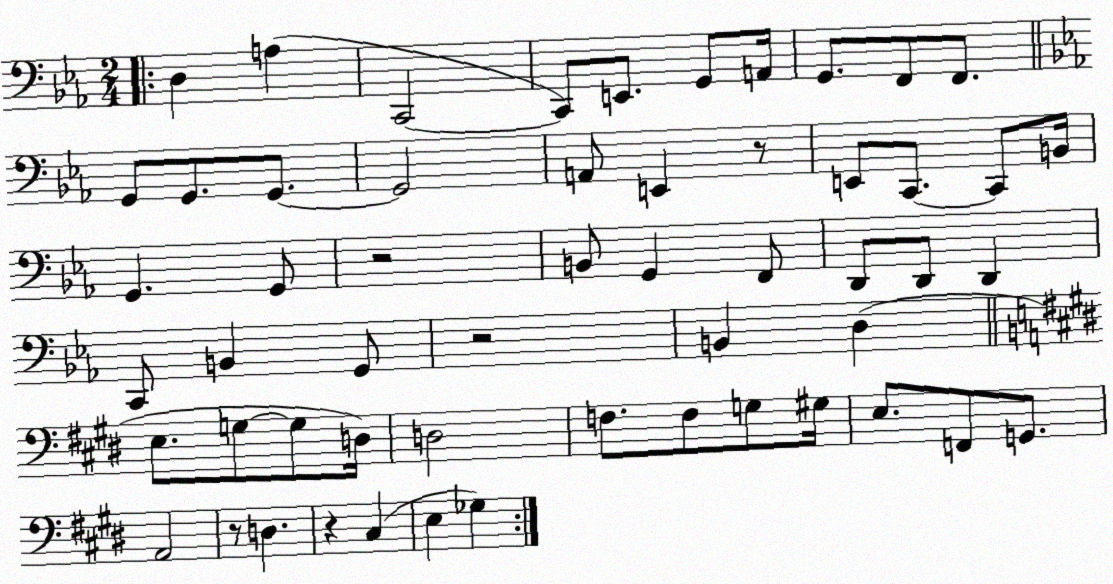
X:1
T:
M:2/4
L:1/8
K:Eb clef=bass
|: D,2 (=A,2 | C,,4- | C,,) =E,,3/2 G,, =A,,/2 | G,,3/2 F,, F,,3/2 ||
K:Cm clef=bass
G,, G,,3/2 G,,3/2- | G,,4 | =A,, =E,,2 z | =E,, C,,3/2- C,, =B,,/2 |
G,,3 G,, | z4 | =B,, G,,2 F,, | D,, D,, D,,2 |
C,, =B,,2 G,, | z4 | =B,,2 (D,2 ||
K:E clef=bass
E,3/2 =G,- =G, =D,/2) | =D,4 | =F,3/2 =F, =G, ^G,/2 | E,3/2 =F,, =G,,3/2 |
A,,4 | z =D,3 | z2 (C,2 | E,2 _G,2) :|